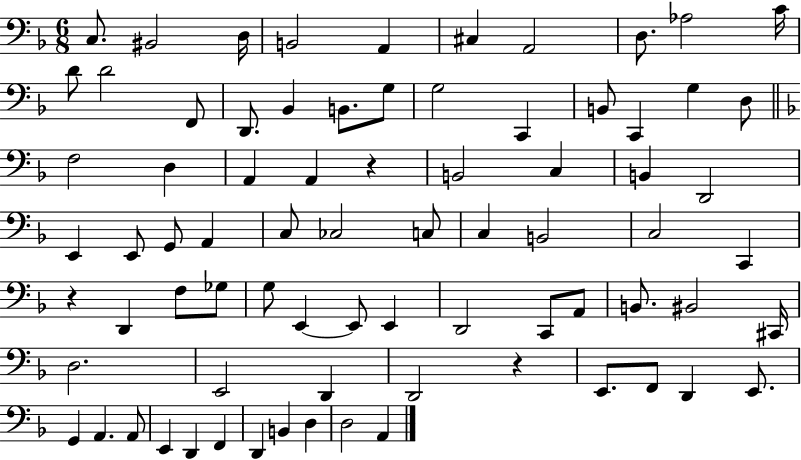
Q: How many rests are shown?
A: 3